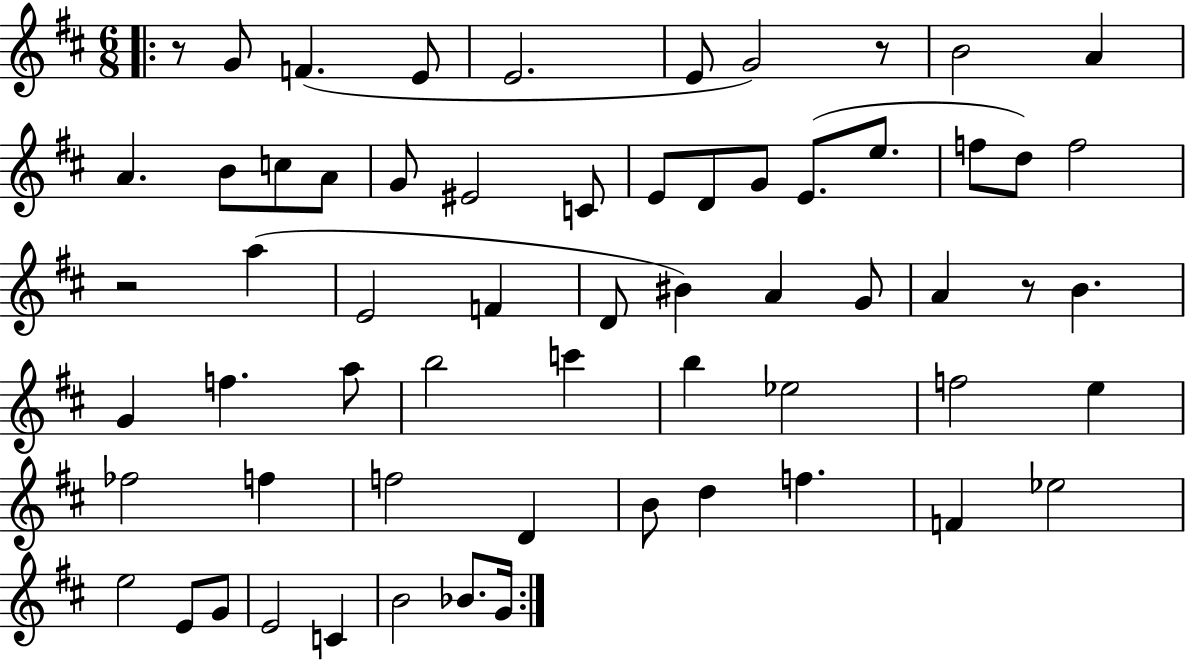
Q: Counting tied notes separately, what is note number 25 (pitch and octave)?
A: E4